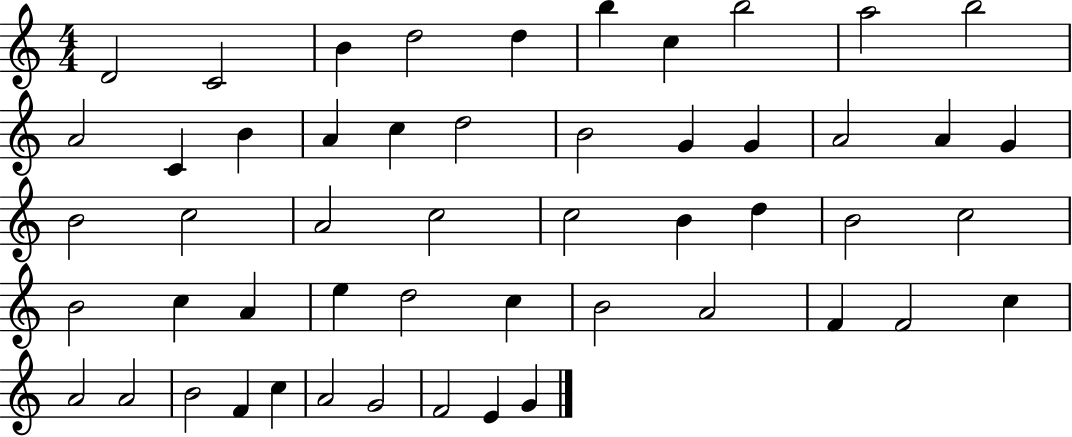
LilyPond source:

{
  \clef treble
  \numericTimeSignature
  \time 4/4
  \key c \major
  d'2 c'2 | b'4 d''2 d''4 | b''4 c''4 b''2 | a''2 b''2 | \break a'2 c'4 b'4 | a'4 c''4 d''2 | b'2 g'4 g'4 | a'2 a'4 g'4 | \break b'2 c''2 | a'2 c''2 | c''2 b'4 d''4 | b'2 c''2 | \break b'2 c''4 a'4 | e''4 d''2 c''4 | b'2 a'2 | f'4 f'2 c''4 | \break a'2 a'2 | b'2 f'4 c''4 | a'2 g'2 | f'2 e'4 g'4 | \break \bar "|."
}